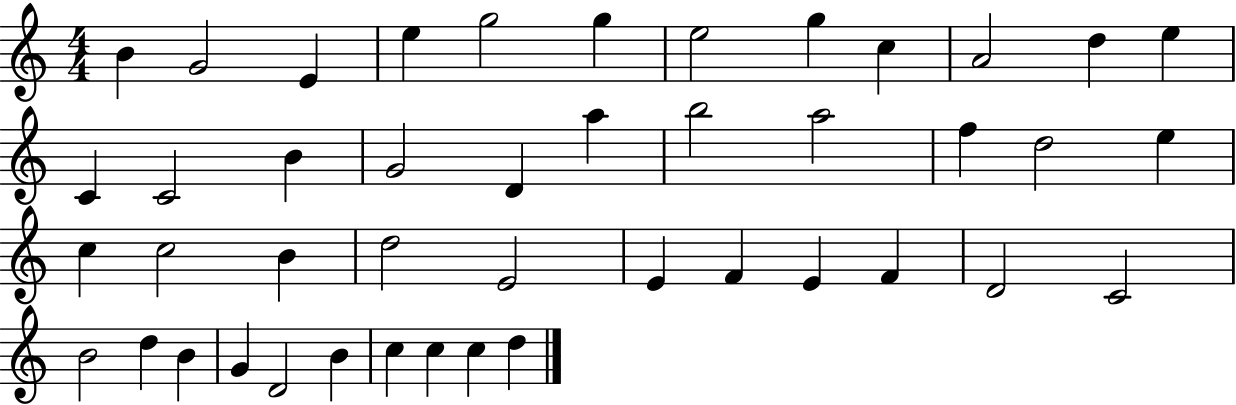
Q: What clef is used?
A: treble